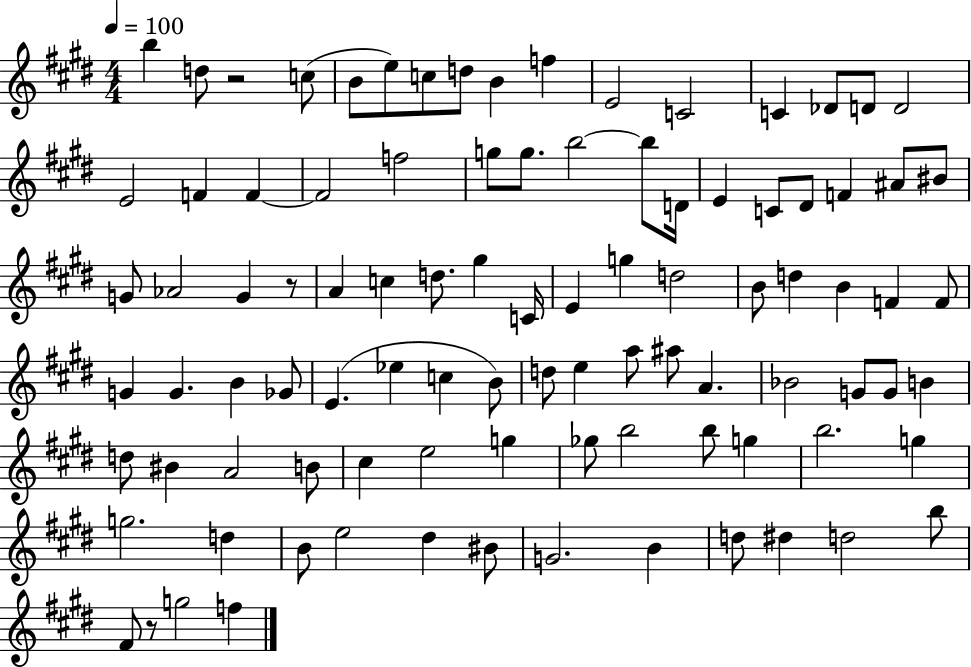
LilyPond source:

{
  \clef treble
  \numericTimeSignature
  \time 4/4
  \key e \major
  \tempo 4 = 100
  b''4 d''8 r2 c''8( | b'8 e''8) c''8 d''8 b'4 f''4 | e'2 c'2 | c'4 des'8 d'8 d'2 | \break e'2 f'4 f'4~ | f'2 f''2 | g''8 g''8. b''2~ b''8 d'16 | e'4 c'8 dis'8 f'4 ais'8 bis'8 | \break g'8 aes'2 g'4 r8 | a'4 c''4 d''8. gis''4 c'16 | e'4 g''4 d''2 | b'8 d''4 b'4 f'4 f'8 | \break g'4 g'4. b'4 ges'8 | e'4.( ees''4 c''4 b'8) | d''8 e''4 a''8 ais''8 a'4. | bes'2 g'8 g'8 b'4 | \break d''8 bis'4 a'2 b'8 | cis''4 e''2 g''4 | ges''8 b''2 b''8 g''4 | b''2. g''4 | \break g''2. d''4 | b'8 e''2 dis''4 bis'8 | g'2. b'4 | d''8 dis''4 d''2 b''8 | \break fis'8 r8 g''2 f''4 | \bar "|."
}